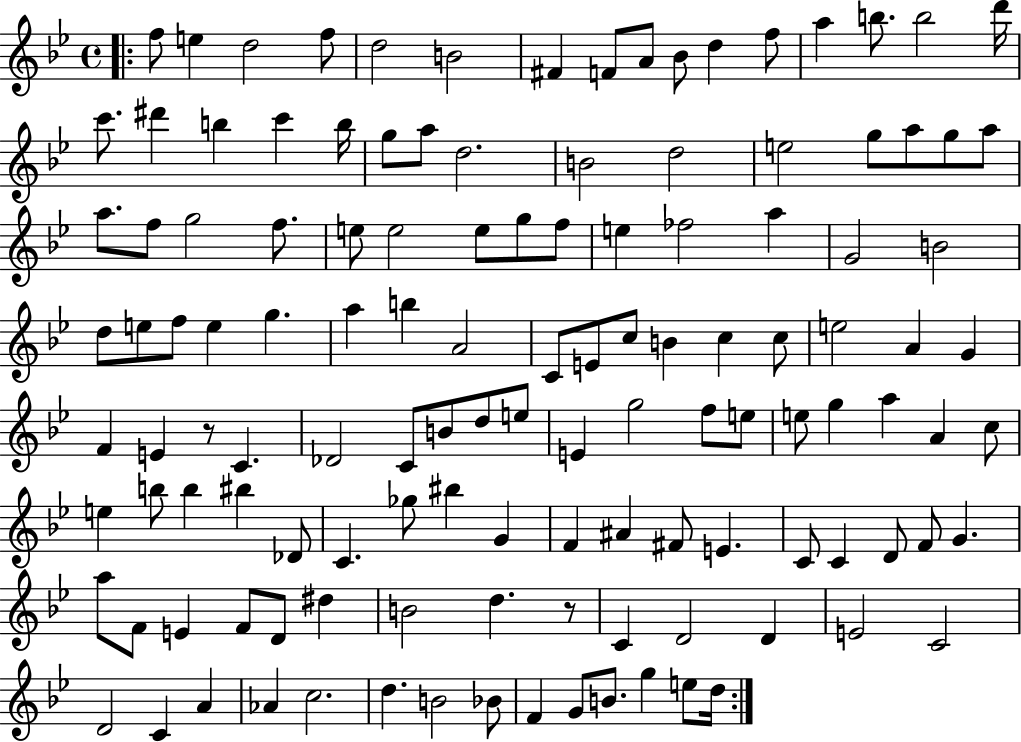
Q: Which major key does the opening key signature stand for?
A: Bb major